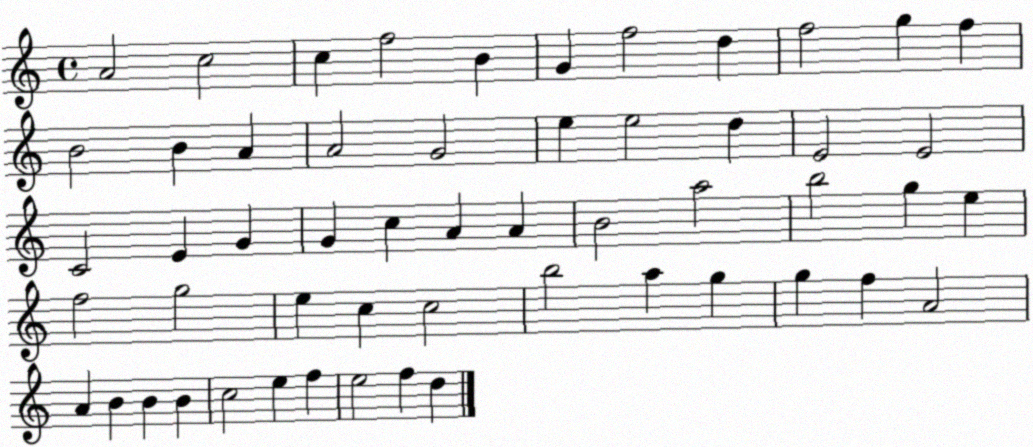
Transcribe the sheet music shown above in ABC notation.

X:1
T:
M:C
L:1/8
K:C
A4 c4 | c2 f4 B2 | G2 f4 d2 | f4 g2 f2 |
B4 B2 A2 | A4 G4 | e2 e4 d2 | E4 E4 |
C4 E2 G2 | G2 c2 A2 A2 | B4 a4 | b4 g2 e2 |
f4 g4 | e2 c2 c4 | b4 a2 g2 | g2 f2 A4 |
A2 B2 B2 B2 | c4 e2 f2 | e4 f2 d2 |]